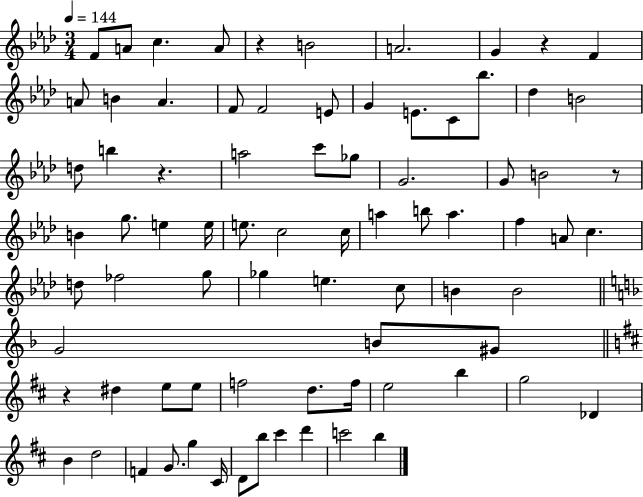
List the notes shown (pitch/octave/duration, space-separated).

F4/e A4/e C5/q. A4/e R/q B4/h A4/h. G4/q R/q F4/q A4/e B4/q A4/q. F4/e F4/h E4/e G4/q E4/e. C4/e Bb5/e. Db5/q B4/h D5/e B5/q R/q. A5/h C6/e Gb5/e G4/h. G4/e B4/h R/e B4/q G5/e. E5/q E5/s E5/e. C5/h C5/s A5/q B5/e A5/q. F5/q A4/e C5/q. D5/e Fb5/h G5/e Gb5/q E5/q. C5/e B4/q B4/h G4/h B4/e G#4/e R/q D#5/q E5/e E5/e F5/h D5/e. F5/s E5/h B5/q G5/h Db4/q B4/q D5/h F4/q G4/e. G5/q C#4/s D4/e B5/e C#6/q D6/q C6/h B5/q